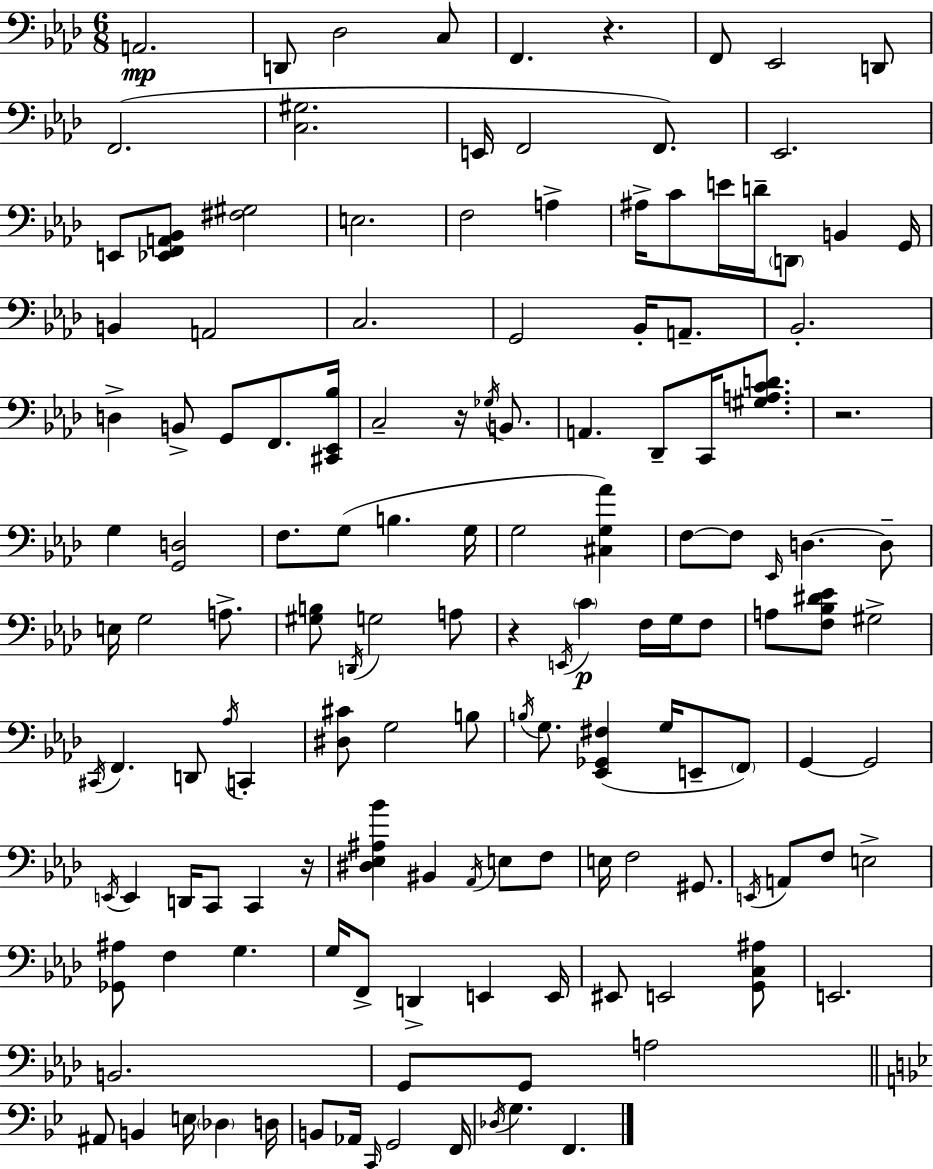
A2/h. D2/e Db3/h C3/e F2/q. R/q. F2/e Eb2/h D2/e F2/h. [C3,G#3]/h. E2/s F2/h F2/e. Eb2/h. E2/e [Eb2,F2,A2,Bb2]/e [F#3,G#3]/h E3/h. F3/h A3/q A#3/s C4/e E4/s D4/s D2/e B2/q G2/s B2/q A2/h C3/h. G2/h Bb2/s A2/e. Bb2/h. D3/q B2/e G2/e F2/e. [C#2,Eb2,Bb3]/s C3/h R/s {Gb3/s} B2/e. A2/q. Db2/e C2/s [G#3,A3,C4,D4]/e. R/h. G3/q [G2,D3]/h F3/e. G3/e B3/q. G3/s G3/h [C#3,G3,Ab4]/q F3/e F3/e {Eb2/s} D3/q. D3/e E3/s G3/h A3/e. [G#3,B3]/e {D2/s} G3/h A3/e R/q {E2/s} C4/q F3/s G3/s F3/e A3/e [F3,Bb3,D#4,Eb4]/e G#3/h {C#2/s} F2/q. D2/e {Ab3/s} C2/q [D#3,C#4]/e G3/h B3/e {B3/s} G3/e. [Eb2,Gb2,F#3]/q G3/s E2/e F2/e G2/q G2/h {E2/s} E2/q D2/s C2/e C2/q R/s [D#3,Eb3,A#3,Bb4]/q B#2/q {Ab2/s} E3/e F3/e E3/s F3/h G#2/e. {E2/s} A2/e F3/e E3/h [Gb2,A#3]/e F3/q G3/q. G3/s F2/e D2/q E2/q E2/s E#2/e E2/h [G2,C3,A#3]/e E2/h. B2/h. G2/e G2/e A3/h A#2/e B2/q E3/s Db3/q D3/s B2/e Ab2/s {C2/s} G2/h F2/s {Db3/s} G3/q. F2/q.